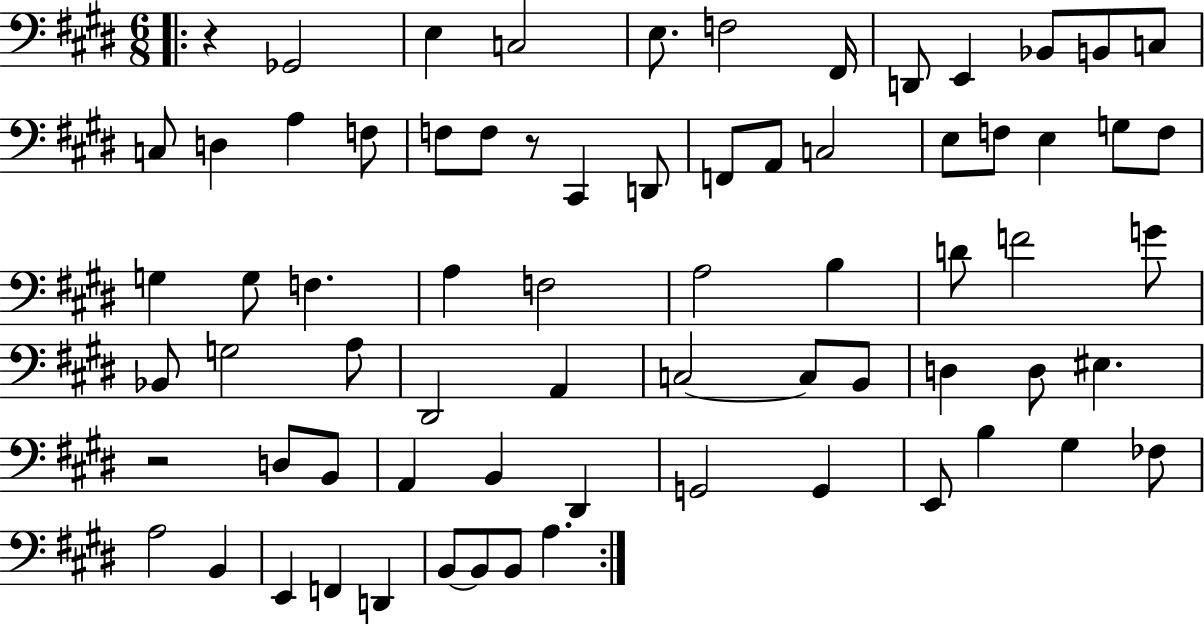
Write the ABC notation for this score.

X:1
T:
M:6/8
L:1/8
K:E clef=bass
|: z2 _G,,4 | E,2 =C,4 | E,3/2 =F,4 ^F,,/2 | =D,, E,,2 _B,, =B,, =C, |
=C, =D,2 A,2 =F, | =F, =F, z C,,2 =D,, | =F,, A,, =C,4 | E, =F, E,2 =G, =F, |
=G,2 =G, =F,3 | A,2 =F,4 | A,4 B,2 | =D =F4 =G |
_B,, =G,4 A, | D,,4 A,,2 | =C,4- =C, B,, | =D,2 =D, ^E,3 |
z4 =D, B,, | A,,2 B,,2 D,,2 | =G,,4 =G,,2 | E,, B,2 G,2 _F, |
A,4 B,,2 | E,,2 =F,,2 =D,,2 | B,,- B,, B,, A,3 :|